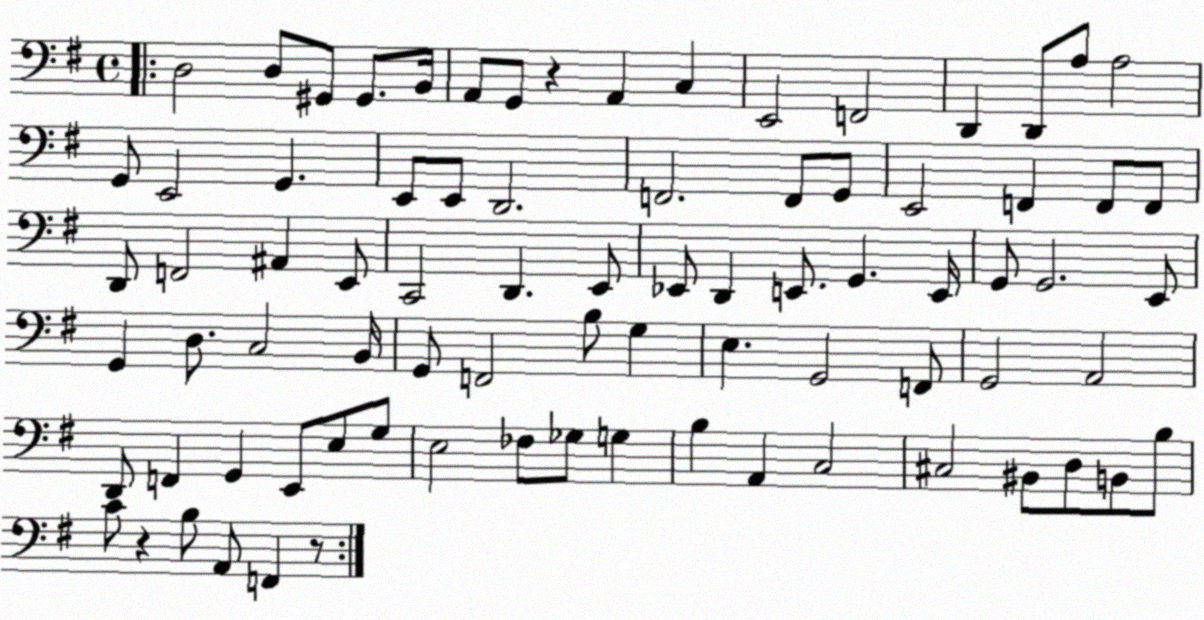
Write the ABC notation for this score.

X:1
T:
M:C
L:1/8
K:G clef=bass
|: D,4 D, ^G,, ^G,,3/2 B,,/2 | A,, G,, z2 A,,2 C,2 | E,,4 =F,,4 | D,,2 D,, A, A,4 |
G,, E,,4 G,,3 | E,, E,, D,,6 | =F,,6 =F,, G,, | E,,4 =F,,2 =F,, =F,, |
D,, =F,,4 ^A,,2 E,, | C,,4 D,,3 E,, | _E,, D,,2 =E,,3/2 G,,3 =E,,/2 | G,, G,,6 E,, |
G,,2 D,3/2 C,4 B,,/2 | G,, =F,,4 B, G,2 | E,3 G,,4 =F,, | G,,4 A,,4 |
D,, =F,,2 G,,2 E,, E, G, | E,4 _F, _G, =G,2 | B,2 A,,2 C,4 | ^C,4 ^B,, D, =B,, =B, |
C z2 B, A,, =F,,2 z :|